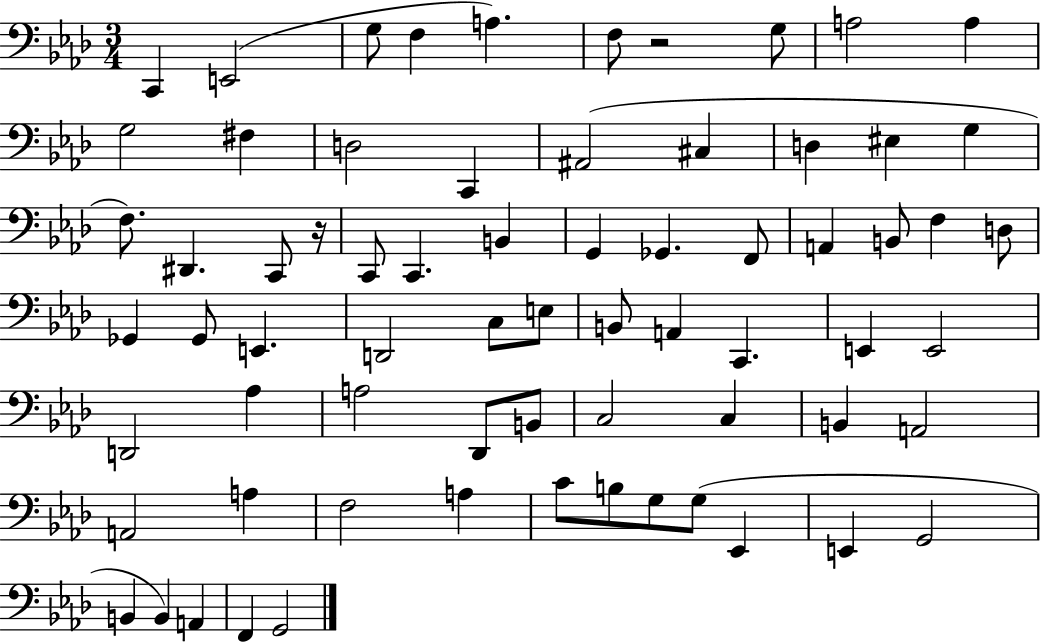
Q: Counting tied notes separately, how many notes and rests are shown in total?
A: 69